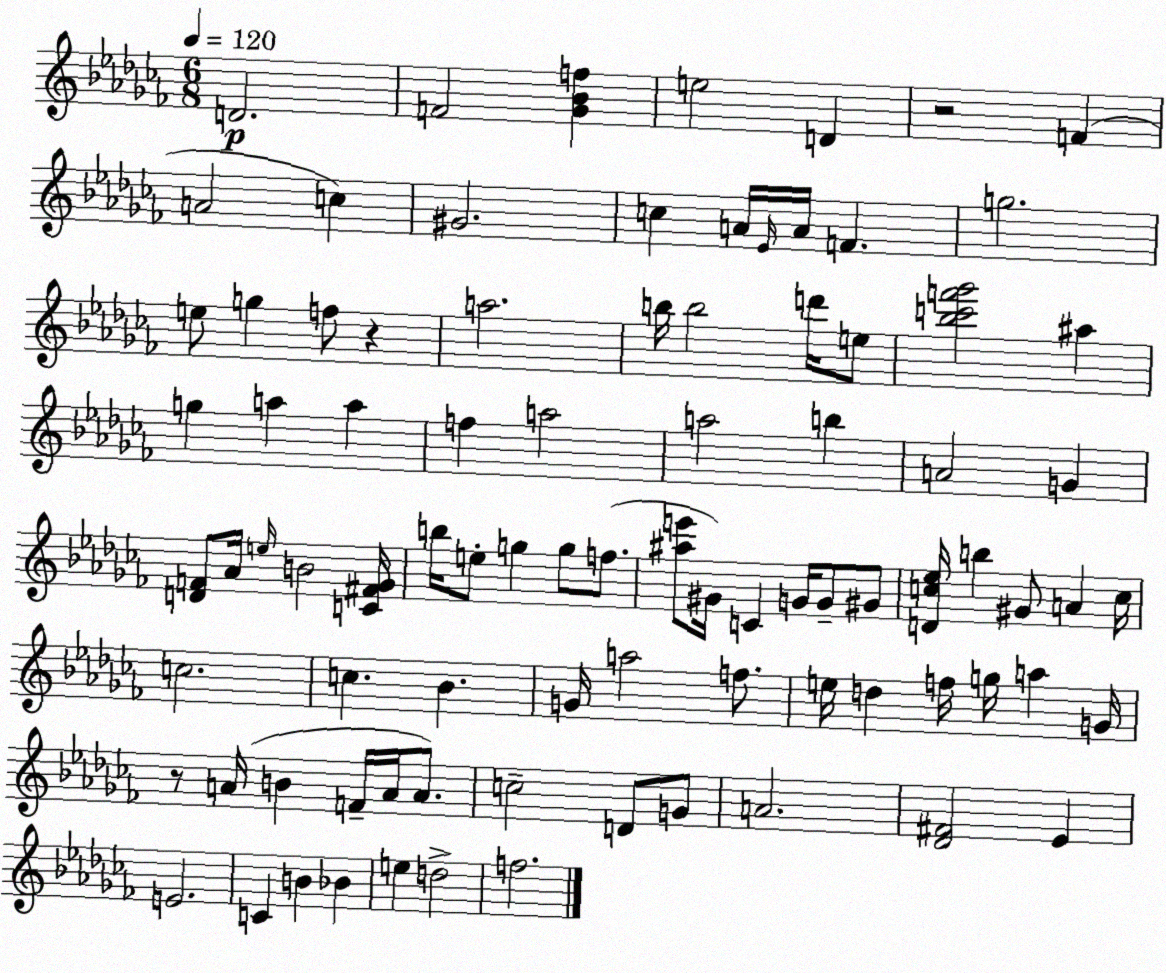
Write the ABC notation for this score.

X:1
T:
M:6/8
L:1/8
Q:1/4=120
K:Abm
!p!=D6 | =F4 [GB=f]2 | =e4 =D2 | z4 (=F2 |
=A4 =c2) | ^G6 | =c2 =A/2 {E/2} =A/2 =F3 | =g6 |
=e =g2 =f z2 | =a6 | =b/2 =b4 =d'/2 =e | [b=c'=f'g']4 ^a2 |
=g2 =a2 =a2 | =f2 =a4 | =a4 =b2 | =A4 =G2 |
[=D=F] A/2 {=e/2} =B4 [=C^FG]/2 | =b/2 .=e =g2 =g (=f3/2 | [^a=e'] ^G/2) =C2 =G/2 !tenuto!=G ^G | [=D=ce]/2 =b2 ^G =A2 =c/2 |
=c6 | =c3 B3 | =G/2 =a4 =f3/2 | =e/2 =d2 =f/2 =g/2 =a2 =G/2 |
z (=A/2 =B2 !tenuto!=F/2 =A/2 =A3/2) | !tenuto!=c4 =D =G | =A6 | [D^F]4 E2 |
=E6 | =C2 =B2 _B2 | =e2 !accent!=d4 | =f6 |]